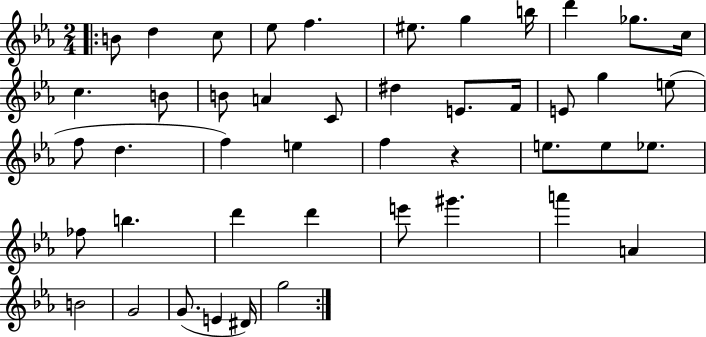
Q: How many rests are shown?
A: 1